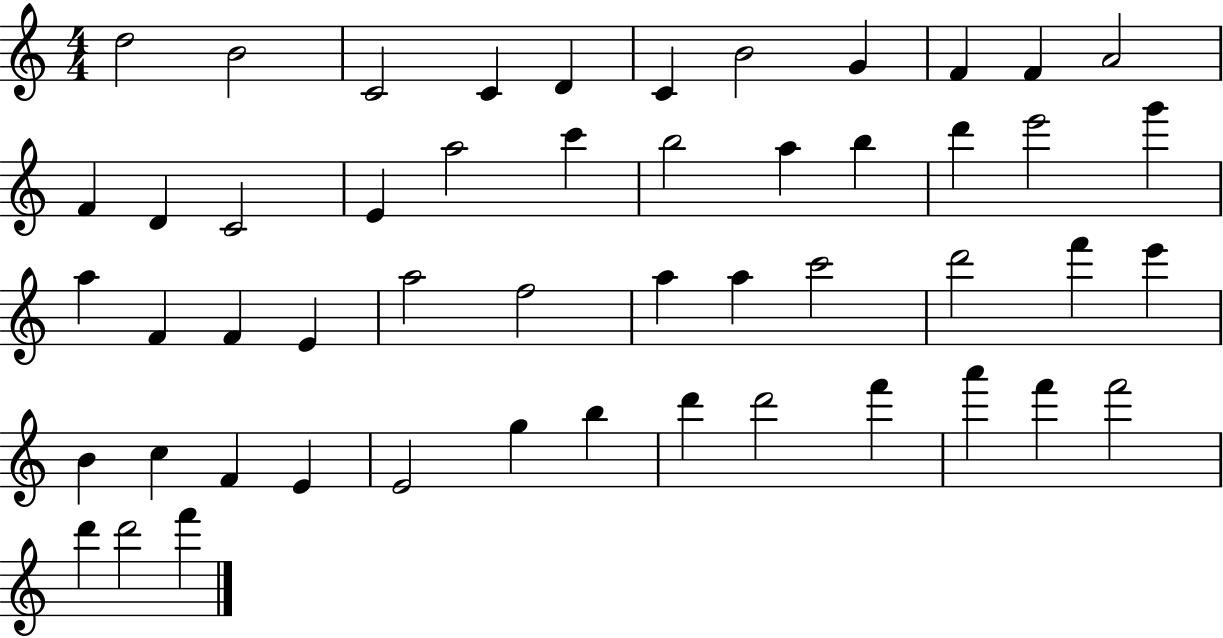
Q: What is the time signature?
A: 4/4